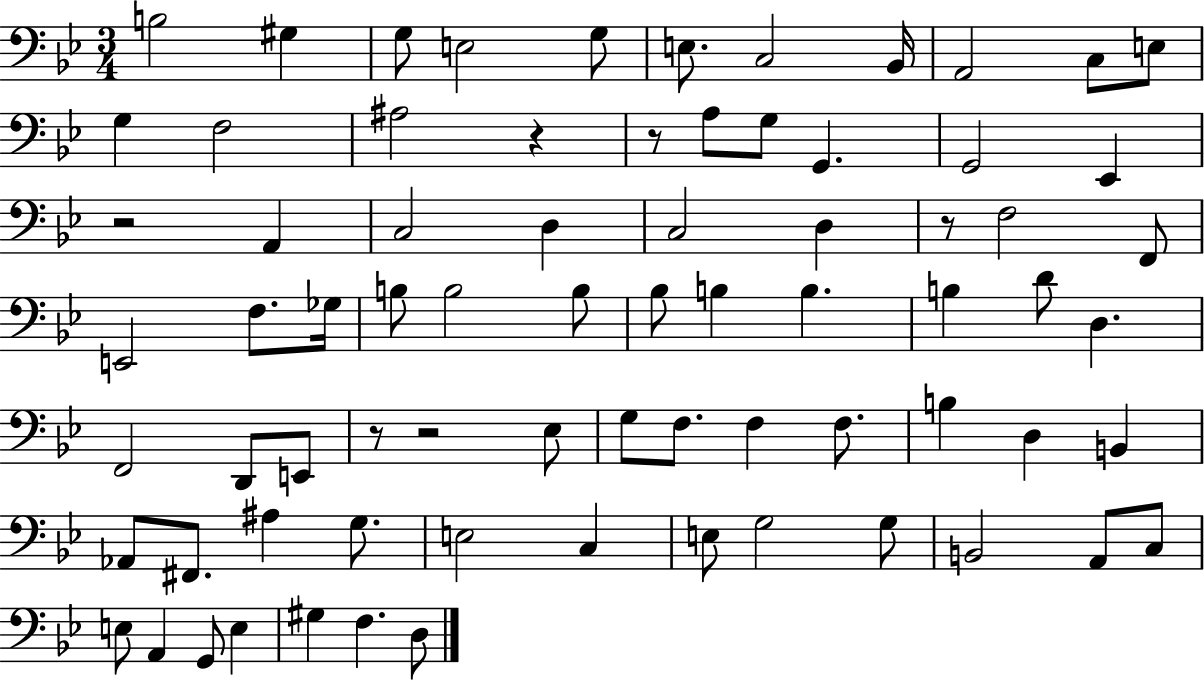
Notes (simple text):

B3/h G#3/q G3/e E3/h G3/e E3/e. C3/h Bb2/s A2/h C3/e E3/e G3/q F3/h A#3/h R/q R/e A3/e G3/e G2/q. G2/h Eb2/q R/h A2/q C3/h D3/q C3/h D3/q R/e F3/h F2/e E2/h F3/e. Gb3/s B3/e B3/h B3/e Bb3/e B3/q B3/q. B3/q D4/e D3/q. F2/h D2/e E2/e R/e R/h Eb3/e G3/e F3/e. F3/q F3/e. B3/q D3/q B2/q Ab2/e F#2/e. A#3/q G3/e. E3/h C3/q E3/e G3/h G3/e B2/h A2/e C3/e E3/e A2/q G2/e E3/q G#3/q F3/q. D3/e